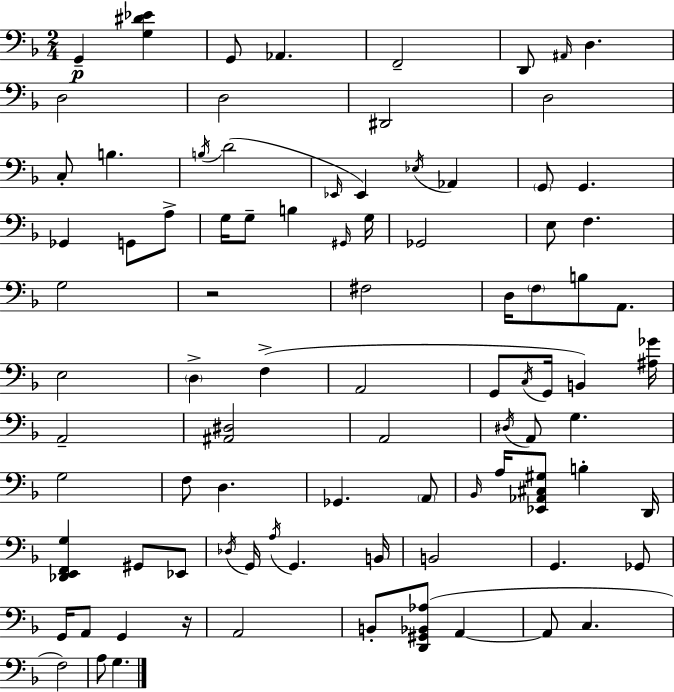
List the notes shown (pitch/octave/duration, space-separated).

G2/q [G3,D#4,Eb4]/q G2/e Ab2/q. F2/h D2/e {A#2/s} D3/q. D3/h D3/h D#2/h D3/h C3/e B3/q. {B3/s} D4/h {Eb2/s} Eb2/q {Eb3/s} Ab2/q G2/e G2/q. Gb2/q G2/e A3/e G3/s G3/e B3/q {G#2/s} G3/s Gb2/h E3/e F3/q. G3/h R/h F#3/h D3/s F3/e B3/e A2/e. E3/h D3/q F3/q A2/h G2/e {C3/s} G2/s B2/q [A#3,Gb4]/s A2/h [A#2,D#3]/h A2/h {D#3/s} A2/e G3/q. G3/h F3/e D3/q. Gb2/q. A2/e {Bb2/s} A3/s [Eb2,Ab2,C#3,G#3]/e B3/q D2/s [Db2,E2,F2,G3]/q G#2/e Eb2/e {Db3/s} G2/s {A3/s} G2/q. B2/s B2/h G2/q. Gb2/e G2/s A2/e G2/q R/s A2/h B2/e [D2,G#2,Bb2,Ab3]/e A2/q A2/e C3/q. F3/h A3/e G3/q.